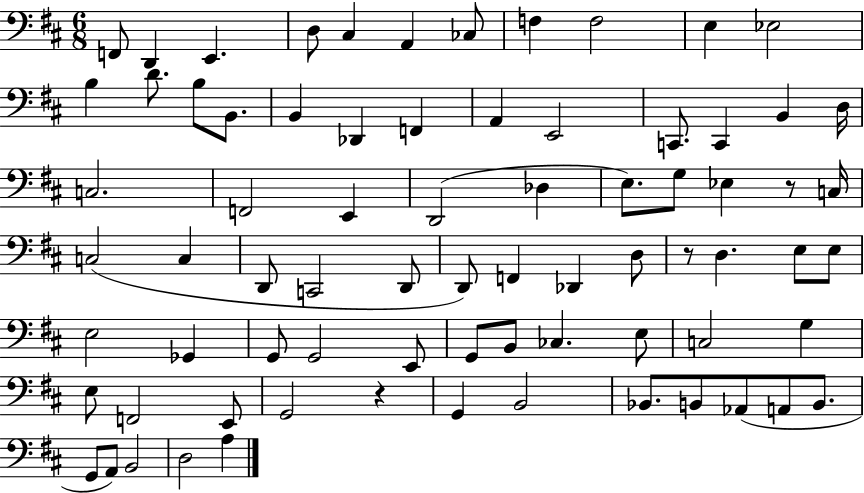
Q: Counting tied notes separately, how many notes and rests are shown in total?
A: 75